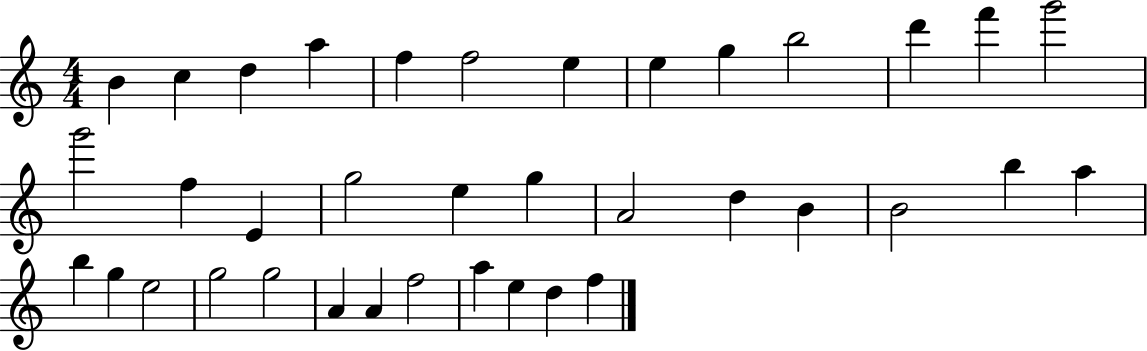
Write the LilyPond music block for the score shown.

{
  \clef treble
  \numericTimeSignature
  \time 4/4
  \key c \major
  b'4 c''4 d''4 a''4 | f''4 f''2 e''4 | e''4 g''4 b''2 | d'''4 f'''4 g'''2 | \break g'''2 f''4 e'4 | g''2 e''4 g''4 | a'2 d''4 b'4 | b'2 b''4 a''4 | \break b''4 g''4 e''2 | g''2 g''2 | a'4 a'4 f''2 | a''4 e''4 d''4 f''4 | \break \bar "|."
}